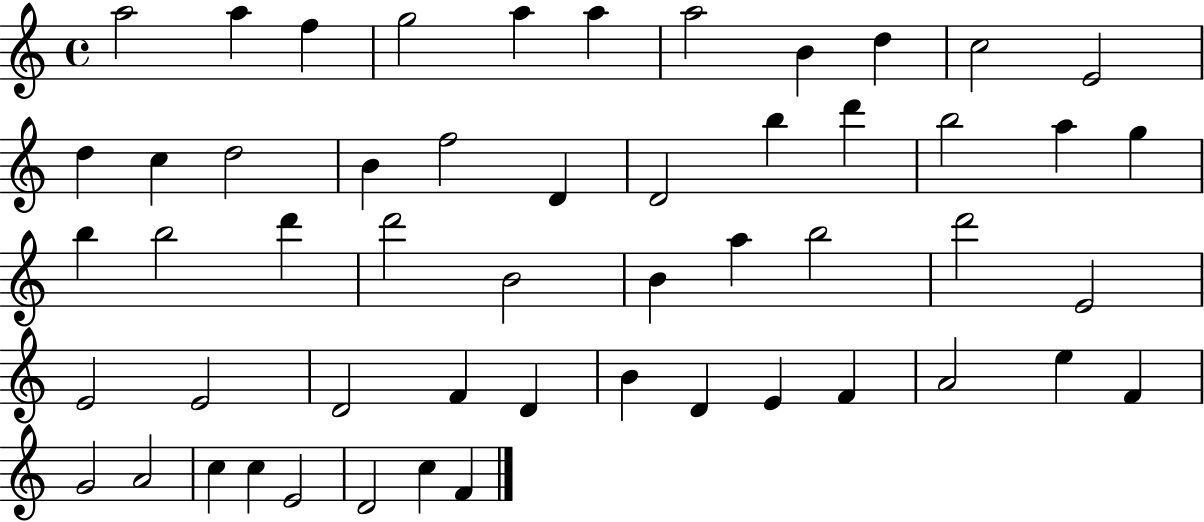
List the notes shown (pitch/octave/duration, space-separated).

A5/h A5/q F5/q G5/h A5/q A5/q A5/h B4/q D5/q C5/h E4/h D5/q C5/q D5/h B4/q F5/h D4/q D4/h B5/q D6/q B5/h A5/q G5/q B5/q B5/h D6/q D6/h B4/h B4/q A5/q B5/h D6/h E4/h E4/h E4/h D4/h F4/q D4/q B4/q D4/q E4/q F4/q A4/h E5/q F4/q G4/h A4/h C5/q C5/q E4/h D4/h C5/q F4/q